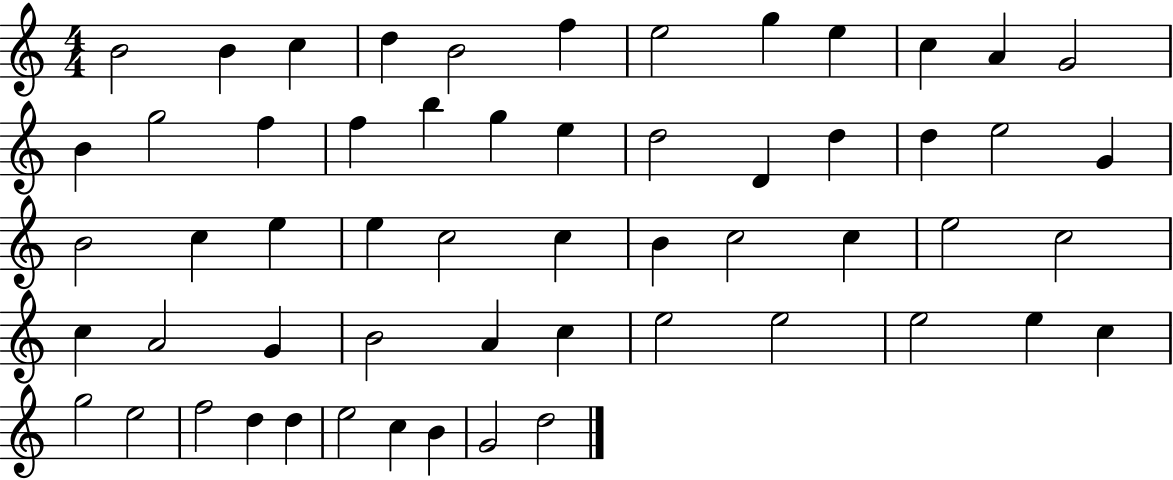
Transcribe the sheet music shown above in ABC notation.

X:1
T:
M:4/4
L:1/8
K:C
B4 B2 c2 | d2 B4 f2 | e4 g2 e2 | c2 A2 G4 |
B2 g4 f2 | f2 b2 g2 e2 | d4 D2 d2 | d2 e4 G2 |
B4 c2 e2 | e2 c4 c2 | B2 c4 c2 | e4 c4 |
c2 A4 G2 | B4 A2 c2 | e4 e4 | e4 e2 c2 |
g4 e4 | f4 d2 d2 | e4 c2 B2 | G4 d4 |]